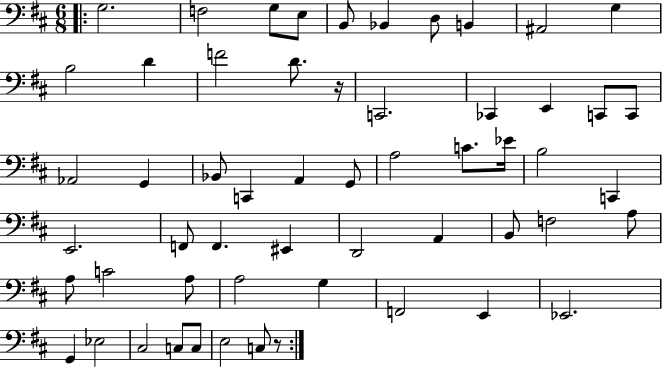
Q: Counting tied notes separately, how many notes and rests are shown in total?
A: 56